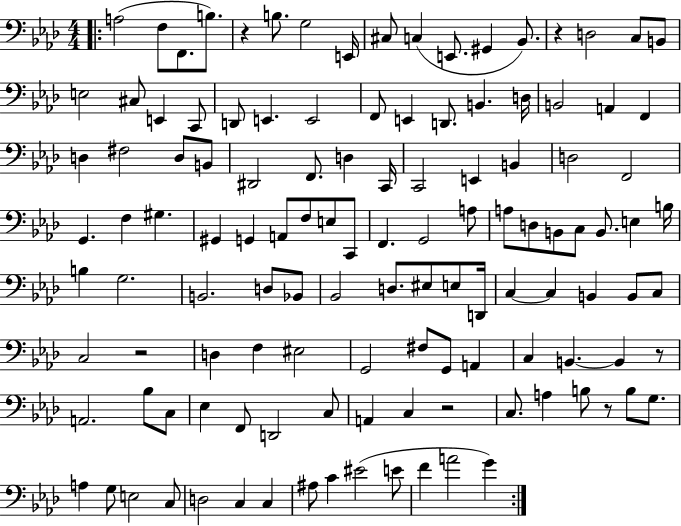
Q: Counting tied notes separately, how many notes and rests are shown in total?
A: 122